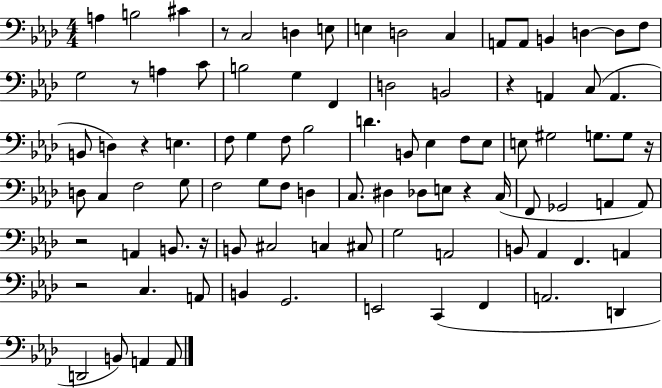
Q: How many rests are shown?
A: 9